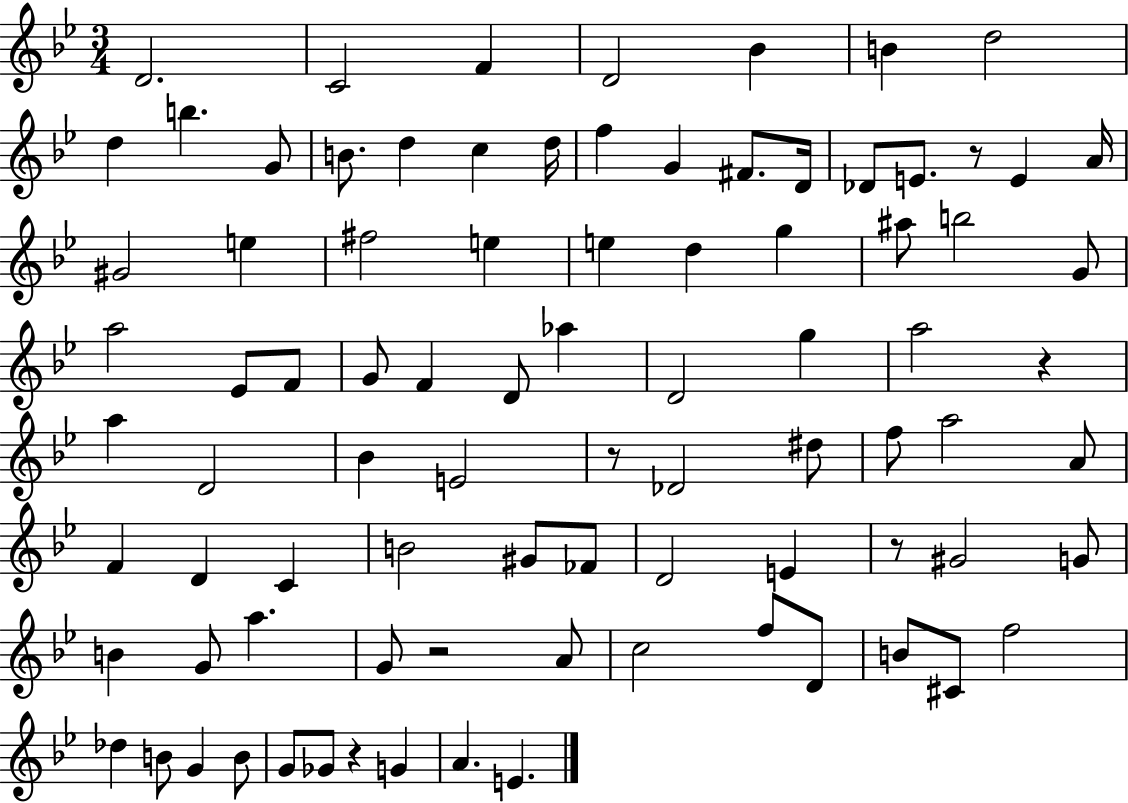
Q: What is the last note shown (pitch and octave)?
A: E4